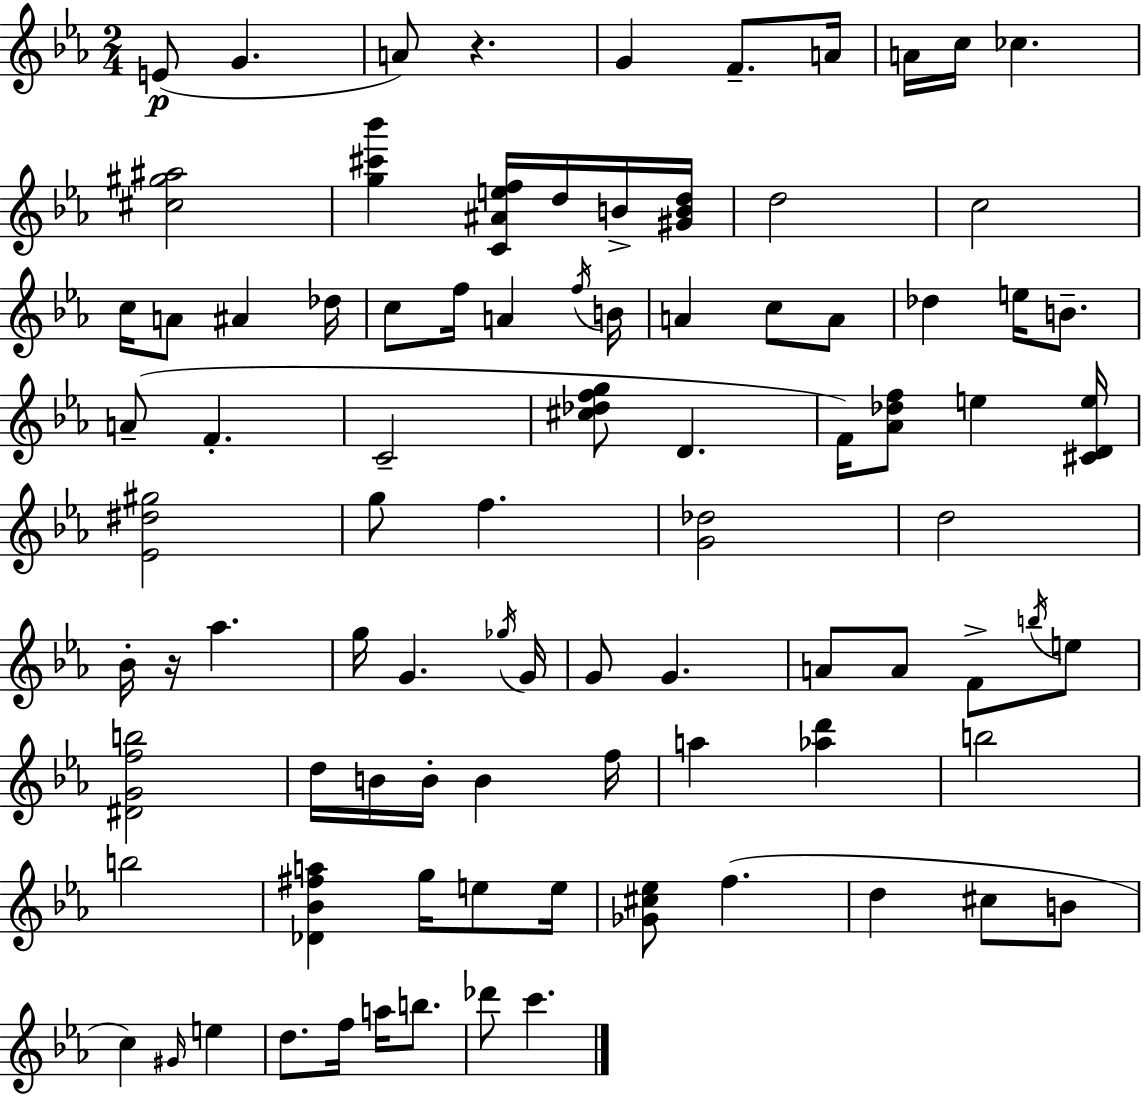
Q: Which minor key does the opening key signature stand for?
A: C minor